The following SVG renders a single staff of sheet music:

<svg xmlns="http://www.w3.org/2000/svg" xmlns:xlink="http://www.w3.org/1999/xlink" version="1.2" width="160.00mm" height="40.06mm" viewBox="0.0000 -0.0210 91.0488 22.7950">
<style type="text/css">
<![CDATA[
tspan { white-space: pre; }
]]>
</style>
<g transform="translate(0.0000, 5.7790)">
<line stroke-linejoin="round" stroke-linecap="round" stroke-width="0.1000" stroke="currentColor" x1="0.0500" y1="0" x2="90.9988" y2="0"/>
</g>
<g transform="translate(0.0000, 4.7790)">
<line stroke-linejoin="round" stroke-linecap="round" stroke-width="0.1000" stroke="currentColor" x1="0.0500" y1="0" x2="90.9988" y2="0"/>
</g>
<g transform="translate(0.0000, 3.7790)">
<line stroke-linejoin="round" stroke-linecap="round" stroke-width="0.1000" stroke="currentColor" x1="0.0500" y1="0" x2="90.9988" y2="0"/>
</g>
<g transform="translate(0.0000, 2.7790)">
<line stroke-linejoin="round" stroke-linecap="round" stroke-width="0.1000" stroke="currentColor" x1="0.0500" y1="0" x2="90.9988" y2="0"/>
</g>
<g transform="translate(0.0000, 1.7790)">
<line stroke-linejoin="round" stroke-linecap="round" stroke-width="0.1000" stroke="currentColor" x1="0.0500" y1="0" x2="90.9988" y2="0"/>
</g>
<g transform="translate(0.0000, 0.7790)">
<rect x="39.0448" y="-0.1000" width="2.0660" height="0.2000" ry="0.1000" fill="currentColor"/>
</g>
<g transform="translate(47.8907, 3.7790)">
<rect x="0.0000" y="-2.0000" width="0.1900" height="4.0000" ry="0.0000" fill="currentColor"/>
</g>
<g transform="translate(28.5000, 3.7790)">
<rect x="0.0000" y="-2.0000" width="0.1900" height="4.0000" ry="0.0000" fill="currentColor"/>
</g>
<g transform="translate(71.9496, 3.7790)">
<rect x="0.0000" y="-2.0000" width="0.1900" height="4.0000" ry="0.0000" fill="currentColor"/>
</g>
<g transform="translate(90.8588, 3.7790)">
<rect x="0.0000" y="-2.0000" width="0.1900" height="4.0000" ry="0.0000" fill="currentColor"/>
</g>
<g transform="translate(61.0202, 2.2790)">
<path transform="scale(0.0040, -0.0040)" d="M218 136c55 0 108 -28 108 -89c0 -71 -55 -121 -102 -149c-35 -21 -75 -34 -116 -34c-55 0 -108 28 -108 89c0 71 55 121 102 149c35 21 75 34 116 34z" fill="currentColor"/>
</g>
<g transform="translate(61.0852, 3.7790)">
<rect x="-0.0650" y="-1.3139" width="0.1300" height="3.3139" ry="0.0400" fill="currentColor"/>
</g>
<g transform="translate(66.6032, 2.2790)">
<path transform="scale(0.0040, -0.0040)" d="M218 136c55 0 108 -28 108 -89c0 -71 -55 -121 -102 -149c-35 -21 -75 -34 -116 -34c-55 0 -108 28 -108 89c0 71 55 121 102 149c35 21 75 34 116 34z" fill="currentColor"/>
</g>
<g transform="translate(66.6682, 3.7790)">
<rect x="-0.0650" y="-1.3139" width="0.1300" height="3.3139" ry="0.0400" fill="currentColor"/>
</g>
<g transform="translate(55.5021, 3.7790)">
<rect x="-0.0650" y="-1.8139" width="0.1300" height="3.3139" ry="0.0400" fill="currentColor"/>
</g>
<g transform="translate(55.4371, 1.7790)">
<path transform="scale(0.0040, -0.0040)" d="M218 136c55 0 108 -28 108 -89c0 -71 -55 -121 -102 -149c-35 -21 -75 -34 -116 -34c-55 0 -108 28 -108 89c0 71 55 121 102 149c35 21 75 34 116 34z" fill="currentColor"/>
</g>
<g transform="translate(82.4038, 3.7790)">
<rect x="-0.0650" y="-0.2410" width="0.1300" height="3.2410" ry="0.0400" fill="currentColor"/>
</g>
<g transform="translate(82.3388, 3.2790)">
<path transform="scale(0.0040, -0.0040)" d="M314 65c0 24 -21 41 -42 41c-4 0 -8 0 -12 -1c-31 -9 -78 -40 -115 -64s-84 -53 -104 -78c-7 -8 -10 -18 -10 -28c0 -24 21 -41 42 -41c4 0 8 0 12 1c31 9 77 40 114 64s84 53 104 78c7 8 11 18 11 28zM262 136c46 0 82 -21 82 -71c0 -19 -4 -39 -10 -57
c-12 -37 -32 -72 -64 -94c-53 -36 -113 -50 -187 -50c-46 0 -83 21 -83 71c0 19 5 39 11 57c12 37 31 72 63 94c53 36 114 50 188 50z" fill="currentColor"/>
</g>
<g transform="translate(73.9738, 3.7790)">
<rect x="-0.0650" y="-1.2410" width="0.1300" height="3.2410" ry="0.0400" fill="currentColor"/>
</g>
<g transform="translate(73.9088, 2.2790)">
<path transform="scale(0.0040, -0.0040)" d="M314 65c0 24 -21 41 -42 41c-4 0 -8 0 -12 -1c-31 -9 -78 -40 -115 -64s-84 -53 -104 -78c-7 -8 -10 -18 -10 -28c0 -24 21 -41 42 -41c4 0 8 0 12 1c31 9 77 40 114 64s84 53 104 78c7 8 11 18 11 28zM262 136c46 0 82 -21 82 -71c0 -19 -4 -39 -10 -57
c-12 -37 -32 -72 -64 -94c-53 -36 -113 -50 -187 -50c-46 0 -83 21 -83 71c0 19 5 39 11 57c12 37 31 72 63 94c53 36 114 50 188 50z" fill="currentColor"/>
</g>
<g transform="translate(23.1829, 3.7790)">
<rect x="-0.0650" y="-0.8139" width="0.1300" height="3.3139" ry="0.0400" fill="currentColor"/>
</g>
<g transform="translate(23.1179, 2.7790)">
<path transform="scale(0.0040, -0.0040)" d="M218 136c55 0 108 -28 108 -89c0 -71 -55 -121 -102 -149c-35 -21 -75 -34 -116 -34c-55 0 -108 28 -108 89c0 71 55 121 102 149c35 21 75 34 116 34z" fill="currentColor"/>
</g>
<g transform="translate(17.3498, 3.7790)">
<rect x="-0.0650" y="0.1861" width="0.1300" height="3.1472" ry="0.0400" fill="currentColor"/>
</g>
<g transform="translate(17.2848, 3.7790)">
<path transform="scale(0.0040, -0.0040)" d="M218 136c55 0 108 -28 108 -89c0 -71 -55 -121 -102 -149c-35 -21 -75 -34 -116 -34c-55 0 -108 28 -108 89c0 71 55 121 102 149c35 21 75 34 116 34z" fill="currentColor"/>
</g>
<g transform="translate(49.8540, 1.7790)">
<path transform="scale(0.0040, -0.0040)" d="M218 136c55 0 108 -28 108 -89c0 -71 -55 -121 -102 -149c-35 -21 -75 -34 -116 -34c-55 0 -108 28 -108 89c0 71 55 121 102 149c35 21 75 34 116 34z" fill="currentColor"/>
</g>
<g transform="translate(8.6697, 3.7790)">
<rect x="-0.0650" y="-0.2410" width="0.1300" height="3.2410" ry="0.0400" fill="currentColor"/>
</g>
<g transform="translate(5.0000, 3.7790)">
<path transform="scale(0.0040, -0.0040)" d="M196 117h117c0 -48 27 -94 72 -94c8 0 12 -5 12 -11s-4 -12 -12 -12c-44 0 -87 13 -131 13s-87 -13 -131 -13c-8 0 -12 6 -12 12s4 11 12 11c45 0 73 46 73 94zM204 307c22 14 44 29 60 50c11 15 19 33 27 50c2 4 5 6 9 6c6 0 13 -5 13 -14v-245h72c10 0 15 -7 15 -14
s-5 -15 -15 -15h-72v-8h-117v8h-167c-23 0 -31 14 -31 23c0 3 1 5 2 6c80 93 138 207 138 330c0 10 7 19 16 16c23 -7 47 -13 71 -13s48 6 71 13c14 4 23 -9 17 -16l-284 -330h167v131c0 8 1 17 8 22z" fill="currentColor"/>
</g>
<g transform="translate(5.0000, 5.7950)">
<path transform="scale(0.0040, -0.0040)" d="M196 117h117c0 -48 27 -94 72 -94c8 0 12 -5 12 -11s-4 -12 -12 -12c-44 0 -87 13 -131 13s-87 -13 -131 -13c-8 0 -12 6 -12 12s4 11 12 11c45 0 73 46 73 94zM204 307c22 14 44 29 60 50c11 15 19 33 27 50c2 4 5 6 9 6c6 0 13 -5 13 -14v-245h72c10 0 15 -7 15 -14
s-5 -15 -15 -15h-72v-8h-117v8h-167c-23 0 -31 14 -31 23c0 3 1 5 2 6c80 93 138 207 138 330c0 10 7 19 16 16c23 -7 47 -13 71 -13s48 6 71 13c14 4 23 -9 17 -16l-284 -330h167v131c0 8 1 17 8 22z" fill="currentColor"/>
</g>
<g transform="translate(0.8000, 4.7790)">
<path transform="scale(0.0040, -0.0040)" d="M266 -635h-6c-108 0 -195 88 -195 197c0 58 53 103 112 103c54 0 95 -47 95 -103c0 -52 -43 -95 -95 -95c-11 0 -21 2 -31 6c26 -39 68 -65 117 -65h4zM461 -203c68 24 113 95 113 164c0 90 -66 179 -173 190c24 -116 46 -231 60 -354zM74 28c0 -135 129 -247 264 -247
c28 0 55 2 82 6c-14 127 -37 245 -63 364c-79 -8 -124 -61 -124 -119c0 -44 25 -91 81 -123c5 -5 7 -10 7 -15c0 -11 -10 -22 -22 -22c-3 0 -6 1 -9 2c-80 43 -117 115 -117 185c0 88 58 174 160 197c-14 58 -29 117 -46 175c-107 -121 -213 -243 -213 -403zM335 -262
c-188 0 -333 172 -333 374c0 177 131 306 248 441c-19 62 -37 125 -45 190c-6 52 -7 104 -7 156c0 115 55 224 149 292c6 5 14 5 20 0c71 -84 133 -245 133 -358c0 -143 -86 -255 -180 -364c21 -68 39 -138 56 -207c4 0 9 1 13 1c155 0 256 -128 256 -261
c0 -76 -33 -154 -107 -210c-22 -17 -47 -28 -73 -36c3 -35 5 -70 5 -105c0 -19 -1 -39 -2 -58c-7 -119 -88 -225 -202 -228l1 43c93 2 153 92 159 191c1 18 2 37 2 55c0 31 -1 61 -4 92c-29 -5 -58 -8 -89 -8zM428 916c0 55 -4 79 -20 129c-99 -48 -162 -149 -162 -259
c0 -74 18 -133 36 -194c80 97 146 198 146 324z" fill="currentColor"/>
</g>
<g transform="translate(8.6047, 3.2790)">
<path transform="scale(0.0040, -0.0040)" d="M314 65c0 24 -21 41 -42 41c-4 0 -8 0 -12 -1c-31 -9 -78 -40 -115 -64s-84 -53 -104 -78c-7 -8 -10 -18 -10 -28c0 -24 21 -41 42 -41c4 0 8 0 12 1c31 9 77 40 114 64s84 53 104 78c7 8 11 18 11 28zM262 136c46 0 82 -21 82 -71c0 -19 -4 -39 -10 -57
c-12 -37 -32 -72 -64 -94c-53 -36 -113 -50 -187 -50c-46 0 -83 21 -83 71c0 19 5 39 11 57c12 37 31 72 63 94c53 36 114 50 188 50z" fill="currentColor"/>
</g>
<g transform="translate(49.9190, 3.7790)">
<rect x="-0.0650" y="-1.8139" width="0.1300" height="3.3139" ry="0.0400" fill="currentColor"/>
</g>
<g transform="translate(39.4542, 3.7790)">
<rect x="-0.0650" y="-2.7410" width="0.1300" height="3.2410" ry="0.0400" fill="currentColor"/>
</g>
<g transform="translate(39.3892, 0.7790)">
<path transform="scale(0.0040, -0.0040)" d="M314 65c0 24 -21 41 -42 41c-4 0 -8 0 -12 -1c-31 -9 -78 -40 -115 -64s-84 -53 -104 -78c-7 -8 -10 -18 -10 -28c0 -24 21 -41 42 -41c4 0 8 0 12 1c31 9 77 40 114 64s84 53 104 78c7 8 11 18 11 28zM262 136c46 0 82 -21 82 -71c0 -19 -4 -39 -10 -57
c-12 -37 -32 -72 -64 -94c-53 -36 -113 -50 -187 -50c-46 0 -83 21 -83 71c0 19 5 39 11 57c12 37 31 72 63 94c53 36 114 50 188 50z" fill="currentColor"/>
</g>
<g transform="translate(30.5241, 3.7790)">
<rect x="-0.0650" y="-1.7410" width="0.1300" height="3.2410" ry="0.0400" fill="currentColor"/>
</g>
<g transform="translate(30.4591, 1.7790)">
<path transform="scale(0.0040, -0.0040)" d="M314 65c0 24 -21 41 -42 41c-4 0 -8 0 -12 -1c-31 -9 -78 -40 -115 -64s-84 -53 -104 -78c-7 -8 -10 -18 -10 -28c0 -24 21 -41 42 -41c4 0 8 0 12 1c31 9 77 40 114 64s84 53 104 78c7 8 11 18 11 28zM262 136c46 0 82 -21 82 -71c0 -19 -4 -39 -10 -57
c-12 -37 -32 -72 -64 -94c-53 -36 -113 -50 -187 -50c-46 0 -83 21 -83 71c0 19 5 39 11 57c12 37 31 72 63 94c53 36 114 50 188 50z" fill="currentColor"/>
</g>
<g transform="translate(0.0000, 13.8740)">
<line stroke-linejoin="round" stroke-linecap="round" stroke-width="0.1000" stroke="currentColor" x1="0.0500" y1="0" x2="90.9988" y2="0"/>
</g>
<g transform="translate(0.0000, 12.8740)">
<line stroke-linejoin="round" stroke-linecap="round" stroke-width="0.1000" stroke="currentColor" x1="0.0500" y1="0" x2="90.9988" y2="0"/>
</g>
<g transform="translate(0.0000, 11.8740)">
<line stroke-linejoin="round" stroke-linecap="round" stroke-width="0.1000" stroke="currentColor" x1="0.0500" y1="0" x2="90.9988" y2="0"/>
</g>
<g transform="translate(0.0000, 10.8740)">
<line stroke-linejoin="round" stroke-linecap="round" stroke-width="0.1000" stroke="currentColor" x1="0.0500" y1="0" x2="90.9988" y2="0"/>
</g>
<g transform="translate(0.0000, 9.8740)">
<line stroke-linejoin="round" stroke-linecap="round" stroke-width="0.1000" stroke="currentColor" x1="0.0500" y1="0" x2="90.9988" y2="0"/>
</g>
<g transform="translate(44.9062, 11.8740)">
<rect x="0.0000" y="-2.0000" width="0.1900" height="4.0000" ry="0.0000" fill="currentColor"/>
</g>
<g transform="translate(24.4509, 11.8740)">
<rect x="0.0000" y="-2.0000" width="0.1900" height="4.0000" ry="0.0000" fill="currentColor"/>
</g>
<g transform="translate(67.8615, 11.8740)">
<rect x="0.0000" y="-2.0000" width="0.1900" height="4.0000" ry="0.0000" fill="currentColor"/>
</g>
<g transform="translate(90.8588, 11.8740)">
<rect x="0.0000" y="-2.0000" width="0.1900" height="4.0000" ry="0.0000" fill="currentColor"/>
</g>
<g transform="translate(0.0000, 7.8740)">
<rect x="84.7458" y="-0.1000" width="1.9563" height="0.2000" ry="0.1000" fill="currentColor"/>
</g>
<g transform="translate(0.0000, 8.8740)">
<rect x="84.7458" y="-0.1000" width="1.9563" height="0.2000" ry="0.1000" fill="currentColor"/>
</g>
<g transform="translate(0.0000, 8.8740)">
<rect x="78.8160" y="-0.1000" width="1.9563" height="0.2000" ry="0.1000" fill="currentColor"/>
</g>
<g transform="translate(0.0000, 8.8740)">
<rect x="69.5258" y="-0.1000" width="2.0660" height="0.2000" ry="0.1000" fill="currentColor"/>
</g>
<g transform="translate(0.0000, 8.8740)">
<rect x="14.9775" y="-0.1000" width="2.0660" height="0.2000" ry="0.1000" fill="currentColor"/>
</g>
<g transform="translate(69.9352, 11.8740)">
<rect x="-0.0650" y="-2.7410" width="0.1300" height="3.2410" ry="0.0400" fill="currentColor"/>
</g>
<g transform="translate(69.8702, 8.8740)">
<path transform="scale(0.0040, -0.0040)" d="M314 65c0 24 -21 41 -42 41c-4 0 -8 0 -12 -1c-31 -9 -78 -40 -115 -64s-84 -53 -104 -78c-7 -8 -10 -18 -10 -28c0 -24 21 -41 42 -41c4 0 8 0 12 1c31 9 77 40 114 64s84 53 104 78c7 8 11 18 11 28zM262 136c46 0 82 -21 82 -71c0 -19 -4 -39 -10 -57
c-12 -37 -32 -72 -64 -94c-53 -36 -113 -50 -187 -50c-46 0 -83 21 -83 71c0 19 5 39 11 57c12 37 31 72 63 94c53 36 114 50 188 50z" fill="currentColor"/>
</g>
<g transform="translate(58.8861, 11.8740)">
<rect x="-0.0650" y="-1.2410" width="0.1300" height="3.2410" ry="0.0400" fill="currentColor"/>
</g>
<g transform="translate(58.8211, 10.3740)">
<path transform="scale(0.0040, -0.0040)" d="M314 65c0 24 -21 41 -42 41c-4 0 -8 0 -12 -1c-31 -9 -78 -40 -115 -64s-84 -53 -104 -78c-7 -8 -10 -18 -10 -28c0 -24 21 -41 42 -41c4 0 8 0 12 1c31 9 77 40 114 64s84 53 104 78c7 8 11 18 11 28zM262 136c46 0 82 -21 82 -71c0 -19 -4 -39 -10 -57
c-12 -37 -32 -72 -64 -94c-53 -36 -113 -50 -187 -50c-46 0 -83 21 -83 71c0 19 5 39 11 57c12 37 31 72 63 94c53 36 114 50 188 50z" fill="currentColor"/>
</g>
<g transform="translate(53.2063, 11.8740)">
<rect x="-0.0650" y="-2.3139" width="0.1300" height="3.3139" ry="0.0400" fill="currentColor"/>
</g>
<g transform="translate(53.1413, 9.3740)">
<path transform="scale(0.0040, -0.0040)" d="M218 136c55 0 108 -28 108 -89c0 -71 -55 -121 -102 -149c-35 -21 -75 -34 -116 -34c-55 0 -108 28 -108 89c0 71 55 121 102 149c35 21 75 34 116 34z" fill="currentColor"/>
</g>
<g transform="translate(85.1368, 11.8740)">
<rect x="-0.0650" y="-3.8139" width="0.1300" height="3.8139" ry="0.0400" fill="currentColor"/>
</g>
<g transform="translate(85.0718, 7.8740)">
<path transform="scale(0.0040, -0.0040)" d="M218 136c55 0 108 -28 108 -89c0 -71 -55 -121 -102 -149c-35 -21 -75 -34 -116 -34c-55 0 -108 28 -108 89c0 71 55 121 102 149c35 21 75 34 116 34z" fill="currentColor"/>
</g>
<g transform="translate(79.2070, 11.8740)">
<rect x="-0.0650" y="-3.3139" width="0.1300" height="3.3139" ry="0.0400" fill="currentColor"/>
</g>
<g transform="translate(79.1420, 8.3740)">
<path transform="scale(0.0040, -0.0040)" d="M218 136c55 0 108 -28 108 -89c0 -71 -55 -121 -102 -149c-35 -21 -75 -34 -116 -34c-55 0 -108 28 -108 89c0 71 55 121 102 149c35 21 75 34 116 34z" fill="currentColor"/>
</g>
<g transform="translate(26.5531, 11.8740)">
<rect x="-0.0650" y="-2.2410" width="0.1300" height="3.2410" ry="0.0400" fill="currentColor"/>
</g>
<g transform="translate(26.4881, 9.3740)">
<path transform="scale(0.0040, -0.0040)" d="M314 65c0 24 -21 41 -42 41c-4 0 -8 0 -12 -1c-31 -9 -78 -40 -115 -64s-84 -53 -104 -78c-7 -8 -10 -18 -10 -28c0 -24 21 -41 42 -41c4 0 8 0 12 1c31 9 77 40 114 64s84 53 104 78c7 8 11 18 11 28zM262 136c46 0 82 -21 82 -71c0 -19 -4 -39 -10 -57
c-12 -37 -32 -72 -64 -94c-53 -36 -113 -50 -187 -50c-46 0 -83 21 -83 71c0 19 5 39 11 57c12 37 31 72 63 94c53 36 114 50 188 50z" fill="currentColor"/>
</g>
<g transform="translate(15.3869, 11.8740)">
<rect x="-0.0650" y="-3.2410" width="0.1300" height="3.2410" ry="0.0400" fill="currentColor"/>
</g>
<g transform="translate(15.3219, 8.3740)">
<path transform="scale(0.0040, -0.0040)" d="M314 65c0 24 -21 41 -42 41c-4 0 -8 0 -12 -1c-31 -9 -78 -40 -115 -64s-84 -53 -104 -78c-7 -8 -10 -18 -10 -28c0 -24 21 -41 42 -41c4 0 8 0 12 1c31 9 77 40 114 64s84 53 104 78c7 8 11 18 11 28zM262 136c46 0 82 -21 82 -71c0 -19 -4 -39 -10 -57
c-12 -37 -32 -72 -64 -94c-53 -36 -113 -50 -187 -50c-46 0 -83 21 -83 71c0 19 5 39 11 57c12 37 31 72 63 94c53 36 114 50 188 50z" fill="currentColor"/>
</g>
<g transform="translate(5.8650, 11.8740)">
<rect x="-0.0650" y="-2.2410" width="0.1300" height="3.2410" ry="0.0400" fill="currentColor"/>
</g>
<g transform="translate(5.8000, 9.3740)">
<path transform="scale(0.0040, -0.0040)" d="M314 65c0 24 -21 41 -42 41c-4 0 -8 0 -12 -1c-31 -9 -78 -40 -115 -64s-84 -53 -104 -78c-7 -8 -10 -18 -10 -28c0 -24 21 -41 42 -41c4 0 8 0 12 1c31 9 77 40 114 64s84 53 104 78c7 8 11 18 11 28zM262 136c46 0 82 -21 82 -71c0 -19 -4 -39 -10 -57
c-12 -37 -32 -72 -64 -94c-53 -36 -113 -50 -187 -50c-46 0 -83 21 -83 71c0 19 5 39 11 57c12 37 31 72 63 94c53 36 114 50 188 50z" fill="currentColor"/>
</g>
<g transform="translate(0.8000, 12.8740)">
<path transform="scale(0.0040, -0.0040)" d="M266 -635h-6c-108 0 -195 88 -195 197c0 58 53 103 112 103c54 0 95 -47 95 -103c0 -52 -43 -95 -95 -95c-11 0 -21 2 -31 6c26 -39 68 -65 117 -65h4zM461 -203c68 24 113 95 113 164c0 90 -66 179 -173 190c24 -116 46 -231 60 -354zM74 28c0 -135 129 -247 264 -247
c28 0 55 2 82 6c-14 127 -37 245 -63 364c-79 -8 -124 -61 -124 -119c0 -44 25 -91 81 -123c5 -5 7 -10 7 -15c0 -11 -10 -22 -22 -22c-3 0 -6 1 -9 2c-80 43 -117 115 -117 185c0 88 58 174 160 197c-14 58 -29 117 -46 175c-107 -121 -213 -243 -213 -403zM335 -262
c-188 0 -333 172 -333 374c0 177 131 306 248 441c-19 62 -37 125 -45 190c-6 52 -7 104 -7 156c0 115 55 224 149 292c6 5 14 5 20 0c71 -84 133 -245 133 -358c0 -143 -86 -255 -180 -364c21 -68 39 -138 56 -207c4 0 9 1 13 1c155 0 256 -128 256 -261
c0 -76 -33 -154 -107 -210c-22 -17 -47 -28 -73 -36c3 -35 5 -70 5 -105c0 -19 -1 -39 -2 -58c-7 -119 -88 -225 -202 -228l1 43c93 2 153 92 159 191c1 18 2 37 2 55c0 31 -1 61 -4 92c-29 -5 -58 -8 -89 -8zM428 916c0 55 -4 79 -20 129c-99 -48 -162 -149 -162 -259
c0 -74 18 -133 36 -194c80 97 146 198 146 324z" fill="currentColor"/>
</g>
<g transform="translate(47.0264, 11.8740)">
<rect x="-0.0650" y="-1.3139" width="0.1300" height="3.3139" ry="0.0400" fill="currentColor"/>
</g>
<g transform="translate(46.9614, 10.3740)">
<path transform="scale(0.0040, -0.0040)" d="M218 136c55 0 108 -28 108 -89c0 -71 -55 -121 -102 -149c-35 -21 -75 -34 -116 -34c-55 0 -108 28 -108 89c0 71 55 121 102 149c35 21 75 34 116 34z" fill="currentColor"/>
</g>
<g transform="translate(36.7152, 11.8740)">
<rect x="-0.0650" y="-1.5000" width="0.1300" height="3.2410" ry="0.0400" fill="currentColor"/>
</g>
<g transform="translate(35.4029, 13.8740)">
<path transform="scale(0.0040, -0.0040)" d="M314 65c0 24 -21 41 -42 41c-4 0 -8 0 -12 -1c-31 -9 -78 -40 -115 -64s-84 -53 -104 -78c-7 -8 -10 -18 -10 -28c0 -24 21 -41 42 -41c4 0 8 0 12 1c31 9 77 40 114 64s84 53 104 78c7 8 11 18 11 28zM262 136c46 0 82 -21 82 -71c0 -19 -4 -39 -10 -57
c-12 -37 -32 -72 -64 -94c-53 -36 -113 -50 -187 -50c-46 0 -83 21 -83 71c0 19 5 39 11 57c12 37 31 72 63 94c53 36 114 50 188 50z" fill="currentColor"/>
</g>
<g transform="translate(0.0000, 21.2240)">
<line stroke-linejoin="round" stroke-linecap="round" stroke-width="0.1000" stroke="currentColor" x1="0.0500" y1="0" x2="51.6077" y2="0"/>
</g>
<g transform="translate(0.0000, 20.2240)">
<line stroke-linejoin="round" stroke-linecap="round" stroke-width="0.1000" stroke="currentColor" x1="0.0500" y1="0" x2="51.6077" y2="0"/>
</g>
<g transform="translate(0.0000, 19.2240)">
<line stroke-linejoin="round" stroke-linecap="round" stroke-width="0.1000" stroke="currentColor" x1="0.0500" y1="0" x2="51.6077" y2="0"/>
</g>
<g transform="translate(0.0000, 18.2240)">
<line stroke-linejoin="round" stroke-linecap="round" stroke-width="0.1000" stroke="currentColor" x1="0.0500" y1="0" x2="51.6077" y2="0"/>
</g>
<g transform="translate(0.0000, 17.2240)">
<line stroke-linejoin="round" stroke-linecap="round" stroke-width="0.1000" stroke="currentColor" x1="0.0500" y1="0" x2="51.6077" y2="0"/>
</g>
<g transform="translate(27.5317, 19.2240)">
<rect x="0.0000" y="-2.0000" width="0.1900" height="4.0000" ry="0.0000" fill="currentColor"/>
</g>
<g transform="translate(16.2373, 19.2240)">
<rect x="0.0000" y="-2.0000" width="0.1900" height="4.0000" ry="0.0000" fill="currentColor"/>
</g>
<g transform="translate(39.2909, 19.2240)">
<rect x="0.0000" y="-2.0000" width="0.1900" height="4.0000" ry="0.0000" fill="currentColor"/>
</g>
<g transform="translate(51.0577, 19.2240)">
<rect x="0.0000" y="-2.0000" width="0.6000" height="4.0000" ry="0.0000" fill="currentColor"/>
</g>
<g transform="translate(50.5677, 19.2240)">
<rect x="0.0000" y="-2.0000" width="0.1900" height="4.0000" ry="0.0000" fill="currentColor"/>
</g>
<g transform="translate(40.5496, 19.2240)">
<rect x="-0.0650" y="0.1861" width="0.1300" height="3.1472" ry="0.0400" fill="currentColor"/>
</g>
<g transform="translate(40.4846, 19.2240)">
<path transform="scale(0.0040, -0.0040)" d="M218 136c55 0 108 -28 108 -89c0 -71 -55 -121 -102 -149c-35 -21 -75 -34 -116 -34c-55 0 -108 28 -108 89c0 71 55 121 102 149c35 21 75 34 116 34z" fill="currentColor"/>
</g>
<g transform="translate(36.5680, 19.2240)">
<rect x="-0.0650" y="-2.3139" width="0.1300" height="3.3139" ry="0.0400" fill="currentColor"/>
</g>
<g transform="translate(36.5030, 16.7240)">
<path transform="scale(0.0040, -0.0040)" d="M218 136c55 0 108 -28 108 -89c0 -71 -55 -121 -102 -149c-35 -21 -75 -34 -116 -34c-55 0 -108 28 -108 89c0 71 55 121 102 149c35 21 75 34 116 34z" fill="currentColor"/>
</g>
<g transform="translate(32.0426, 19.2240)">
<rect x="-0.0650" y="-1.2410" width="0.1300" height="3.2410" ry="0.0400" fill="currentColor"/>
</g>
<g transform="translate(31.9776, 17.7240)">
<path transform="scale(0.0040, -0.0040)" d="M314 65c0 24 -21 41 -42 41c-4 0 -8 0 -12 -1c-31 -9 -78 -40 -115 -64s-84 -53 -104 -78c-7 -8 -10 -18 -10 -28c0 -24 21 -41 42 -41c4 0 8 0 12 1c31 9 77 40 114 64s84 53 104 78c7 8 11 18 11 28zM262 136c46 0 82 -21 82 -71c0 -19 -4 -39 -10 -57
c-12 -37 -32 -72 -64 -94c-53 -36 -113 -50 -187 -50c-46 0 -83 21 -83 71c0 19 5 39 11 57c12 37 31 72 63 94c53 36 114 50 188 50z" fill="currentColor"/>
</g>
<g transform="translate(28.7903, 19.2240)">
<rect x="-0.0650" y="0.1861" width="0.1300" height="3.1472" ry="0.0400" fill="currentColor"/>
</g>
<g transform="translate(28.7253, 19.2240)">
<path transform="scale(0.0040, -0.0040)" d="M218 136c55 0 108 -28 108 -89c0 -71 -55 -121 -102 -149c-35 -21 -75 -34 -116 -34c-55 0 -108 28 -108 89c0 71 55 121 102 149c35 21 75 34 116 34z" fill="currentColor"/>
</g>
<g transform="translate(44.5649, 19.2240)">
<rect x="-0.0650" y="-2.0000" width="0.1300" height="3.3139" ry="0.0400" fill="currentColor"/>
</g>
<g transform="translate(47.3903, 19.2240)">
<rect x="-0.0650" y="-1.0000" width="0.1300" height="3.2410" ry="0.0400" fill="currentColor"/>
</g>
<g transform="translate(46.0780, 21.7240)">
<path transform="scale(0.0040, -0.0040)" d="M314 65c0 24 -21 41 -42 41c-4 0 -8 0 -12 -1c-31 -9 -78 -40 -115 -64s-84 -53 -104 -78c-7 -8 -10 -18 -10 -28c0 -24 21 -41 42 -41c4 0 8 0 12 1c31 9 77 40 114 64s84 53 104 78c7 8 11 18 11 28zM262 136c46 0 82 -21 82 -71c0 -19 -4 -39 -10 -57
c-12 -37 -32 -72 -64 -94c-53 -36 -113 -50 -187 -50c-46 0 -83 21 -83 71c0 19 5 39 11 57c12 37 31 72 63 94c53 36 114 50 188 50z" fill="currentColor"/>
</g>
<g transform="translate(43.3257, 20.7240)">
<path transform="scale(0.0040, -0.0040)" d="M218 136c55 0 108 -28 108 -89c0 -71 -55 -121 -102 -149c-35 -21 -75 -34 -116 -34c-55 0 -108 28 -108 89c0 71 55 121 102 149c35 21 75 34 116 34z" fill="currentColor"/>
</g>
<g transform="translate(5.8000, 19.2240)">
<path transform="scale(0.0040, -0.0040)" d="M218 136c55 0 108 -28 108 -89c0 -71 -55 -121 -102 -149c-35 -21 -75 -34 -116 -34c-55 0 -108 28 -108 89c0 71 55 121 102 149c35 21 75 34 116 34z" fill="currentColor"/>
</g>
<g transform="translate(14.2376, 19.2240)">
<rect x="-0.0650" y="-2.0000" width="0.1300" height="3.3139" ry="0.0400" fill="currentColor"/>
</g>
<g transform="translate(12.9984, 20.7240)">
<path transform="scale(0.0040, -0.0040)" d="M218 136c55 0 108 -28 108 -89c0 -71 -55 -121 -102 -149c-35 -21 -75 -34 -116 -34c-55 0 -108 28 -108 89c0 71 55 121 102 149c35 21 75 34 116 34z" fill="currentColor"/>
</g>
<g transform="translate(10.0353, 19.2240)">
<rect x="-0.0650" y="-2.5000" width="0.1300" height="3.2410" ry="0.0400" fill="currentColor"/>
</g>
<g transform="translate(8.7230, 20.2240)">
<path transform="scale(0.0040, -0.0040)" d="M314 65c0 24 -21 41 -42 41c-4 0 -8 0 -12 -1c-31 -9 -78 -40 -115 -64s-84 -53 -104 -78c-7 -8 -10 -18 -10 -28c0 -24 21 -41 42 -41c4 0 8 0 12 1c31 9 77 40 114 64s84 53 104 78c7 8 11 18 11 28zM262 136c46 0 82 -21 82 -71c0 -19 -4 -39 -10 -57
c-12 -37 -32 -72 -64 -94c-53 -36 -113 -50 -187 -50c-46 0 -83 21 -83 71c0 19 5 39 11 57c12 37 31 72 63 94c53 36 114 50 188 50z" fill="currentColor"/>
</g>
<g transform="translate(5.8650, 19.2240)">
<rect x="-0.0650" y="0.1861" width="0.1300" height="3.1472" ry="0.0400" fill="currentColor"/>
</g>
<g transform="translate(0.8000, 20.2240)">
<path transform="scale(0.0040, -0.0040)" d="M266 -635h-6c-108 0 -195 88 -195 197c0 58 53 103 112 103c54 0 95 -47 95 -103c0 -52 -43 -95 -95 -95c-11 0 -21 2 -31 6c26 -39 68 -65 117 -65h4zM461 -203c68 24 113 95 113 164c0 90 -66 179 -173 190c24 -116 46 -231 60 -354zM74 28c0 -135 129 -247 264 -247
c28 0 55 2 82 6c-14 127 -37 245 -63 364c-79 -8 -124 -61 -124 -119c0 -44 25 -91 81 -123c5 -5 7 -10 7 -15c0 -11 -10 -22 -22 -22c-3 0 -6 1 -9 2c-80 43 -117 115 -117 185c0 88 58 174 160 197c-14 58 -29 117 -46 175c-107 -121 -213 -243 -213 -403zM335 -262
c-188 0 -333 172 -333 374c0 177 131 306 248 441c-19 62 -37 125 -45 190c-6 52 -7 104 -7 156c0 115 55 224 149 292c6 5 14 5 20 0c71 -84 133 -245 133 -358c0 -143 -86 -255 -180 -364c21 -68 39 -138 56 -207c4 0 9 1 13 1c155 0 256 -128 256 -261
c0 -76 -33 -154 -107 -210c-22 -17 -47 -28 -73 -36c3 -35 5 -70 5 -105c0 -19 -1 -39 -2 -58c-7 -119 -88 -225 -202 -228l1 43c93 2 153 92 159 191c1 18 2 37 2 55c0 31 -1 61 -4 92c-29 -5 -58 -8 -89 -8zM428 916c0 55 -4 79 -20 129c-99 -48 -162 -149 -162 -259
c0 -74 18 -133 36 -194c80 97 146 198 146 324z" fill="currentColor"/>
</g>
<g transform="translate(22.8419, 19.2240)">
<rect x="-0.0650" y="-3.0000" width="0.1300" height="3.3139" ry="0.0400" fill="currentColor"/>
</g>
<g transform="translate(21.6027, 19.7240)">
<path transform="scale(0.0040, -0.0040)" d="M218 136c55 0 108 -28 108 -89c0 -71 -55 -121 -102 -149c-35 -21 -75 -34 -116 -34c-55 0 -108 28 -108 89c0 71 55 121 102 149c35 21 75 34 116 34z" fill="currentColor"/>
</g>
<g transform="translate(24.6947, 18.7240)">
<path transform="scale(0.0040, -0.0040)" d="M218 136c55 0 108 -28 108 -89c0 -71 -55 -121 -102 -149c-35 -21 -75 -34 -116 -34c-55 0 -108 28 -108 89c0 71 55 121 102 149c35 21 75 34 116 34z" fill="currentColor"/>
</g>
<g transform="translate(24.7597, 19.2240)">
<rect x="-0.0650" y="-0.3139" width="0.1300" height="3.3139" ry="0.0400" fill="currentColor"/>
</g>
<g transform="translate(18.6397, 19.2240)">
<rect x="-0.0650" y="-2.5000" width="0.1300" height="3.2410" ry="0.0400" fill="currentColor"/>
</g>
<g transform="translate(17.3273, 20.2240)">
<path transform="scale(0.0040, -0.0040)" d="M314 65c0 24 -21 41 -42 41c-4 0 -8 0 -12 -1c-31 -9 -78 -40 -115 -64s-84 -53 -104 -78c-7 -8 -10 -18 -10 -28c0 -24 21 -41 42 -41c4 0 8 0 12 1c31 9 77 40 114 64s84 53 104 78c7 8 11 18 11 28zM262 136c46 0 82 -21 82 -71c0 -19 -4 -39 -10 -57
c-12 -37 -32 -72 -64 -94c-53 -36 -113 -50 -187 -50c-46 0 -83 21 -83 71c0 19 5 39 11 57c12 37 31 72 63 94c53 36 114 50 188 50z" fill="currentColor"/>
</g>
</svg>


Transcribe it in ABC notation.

X:1
T:
M:4/4
L:1/8
K:C
c4 B2 d2 | f4 a4 | f2 f2 e2 e2 | e4 c4 |
g4 b4 | g4 E4 | e2 g2 e4 | a4 b2 c'2 |
B2 G4 F2 | G4 A2 c2 | B2 e4 g2 | B2 F2 D4 |]